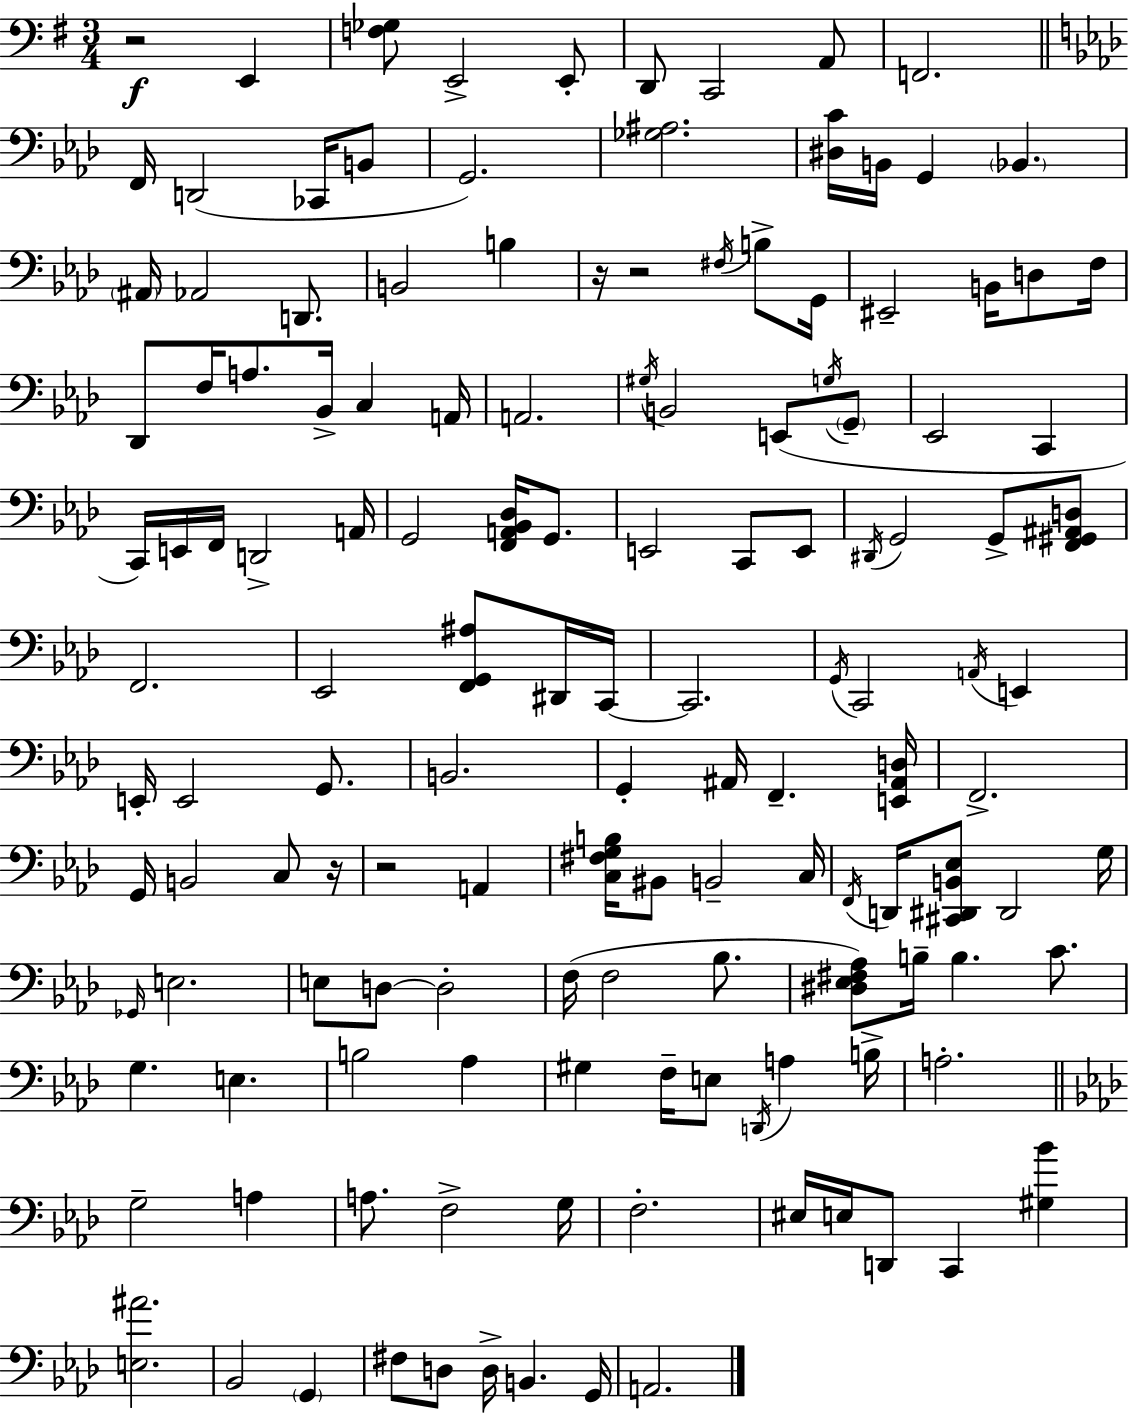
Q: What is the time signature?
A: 3/4